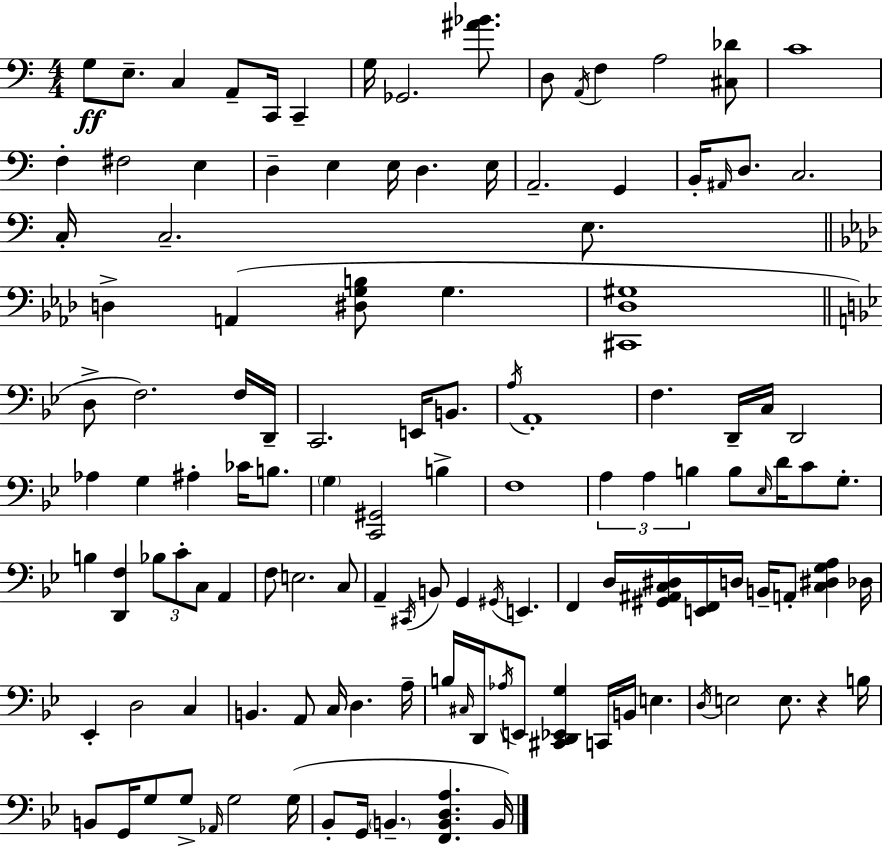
G3/e E3/e. C3/q A2/e C2/s C2/q G3/s Gb2/h. [A#4,Bb4]/e. D3/e {A2/s} F3/q A3/h [C#3,Db4]/e C4/w F3/q F#3/h E3/q D3/q E3/q E3/s D3/q. E3/s A2/h. G2/q B2/s {A#2/s} D3/e. C3/h. C3/s C3/h. E3/e. D3/q A2/q [D#3,G3,B3]/e G3/q. [C#2,Db3,G#3]/w D3/e F3/h. F3/s D2/s C2/h. E2/s B2/e. {A3/s} A2/w F3/q. D2/s C3/s D2/h Ab3/q G3/q A#3/q Cb4/s B3/e. G3/q [C2,G#2]/h B3/q F3/w 3(A3/q A3/q B3/q) B3/e {Eb3/s} D4/s C4/e G3/e. B3/q [D2,F3]/q 3(Bb3/e C4/e C3/e) A2/q F3/e E3/h. C3/e A2/q {C#2/s} B2/e G2/q {G#2/s} E2/q. F2/q D3/s [G#2,A#2,C3,D#3]/s [E2,F2]/s D3/s B2/s A2/e [C3,D#3,G3,A3]/q Db3/s Eb2/q D3/h C3/q B2/q. A2/e C3/s D3/q. A3/s B3/s {C#3/s} D2/s {Ab3/s} E2/e [C#2,D2,Eb2,G3]/q C2/s B2/s E3/q. {D3/s} E3/h E3/e. R/q B3/s B2/e G2/s G3/e G3/e {Ab2/s} G3/h G3/s Bb2/e G2/s B2/q. [F2,B2,D3,A3]/q. B2/s